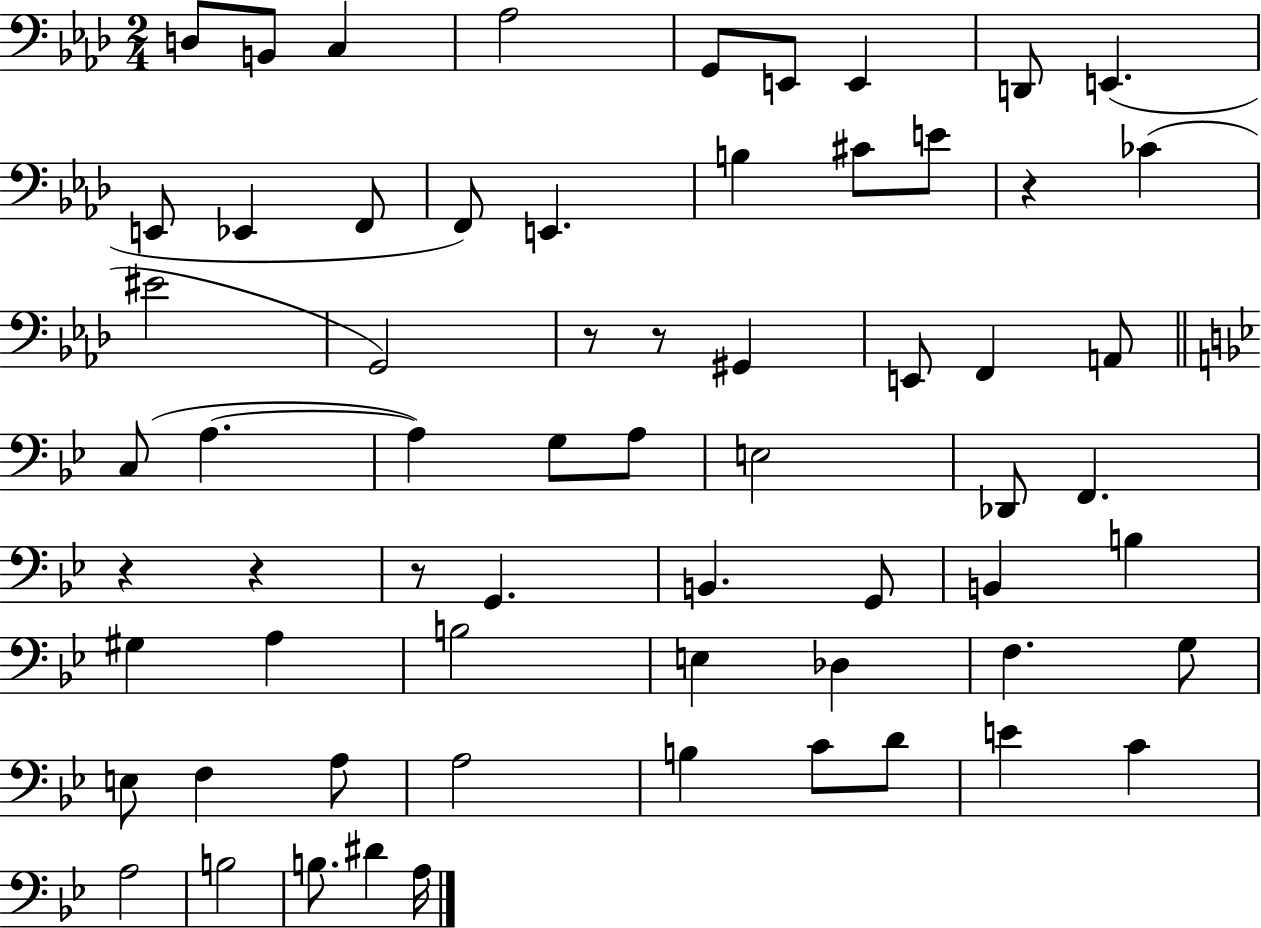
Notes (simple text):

D3/e B2/e C3/q Ab3/h G2/e E2/e E2/q D2/e E2/q. E2/e Eb2/q F2/e F2/e E2/q. B3/q C#4/e E4/e R/q Cb4/q E#4/h G2/h R/e R/e G#2/q E2/e F2/q A2/e C3/e A3/q. A3/q G3/e A3/e E3/h Db2/e F2/q. R/q R/q R/e G2/q. B2/q. G2/e B2/q B3/q G#3/q A3/q B3/h E3/q Db3/q F3/q. G3/e E3/e F3/q A3/e A3/h B3/q C4/e D4/e E4/q C4/q A3/h B3/h B3/e. D#4/q A3/s